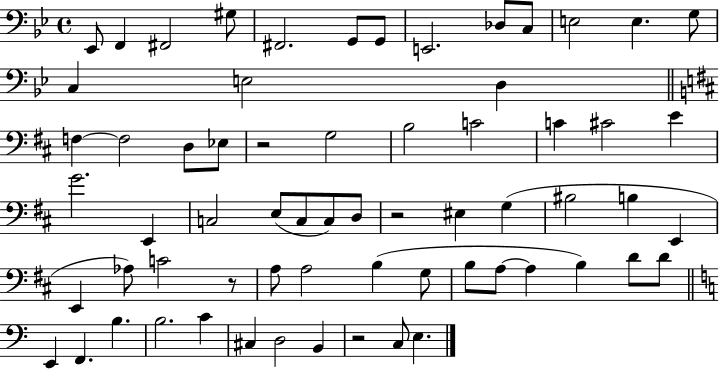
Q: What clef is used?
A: bass